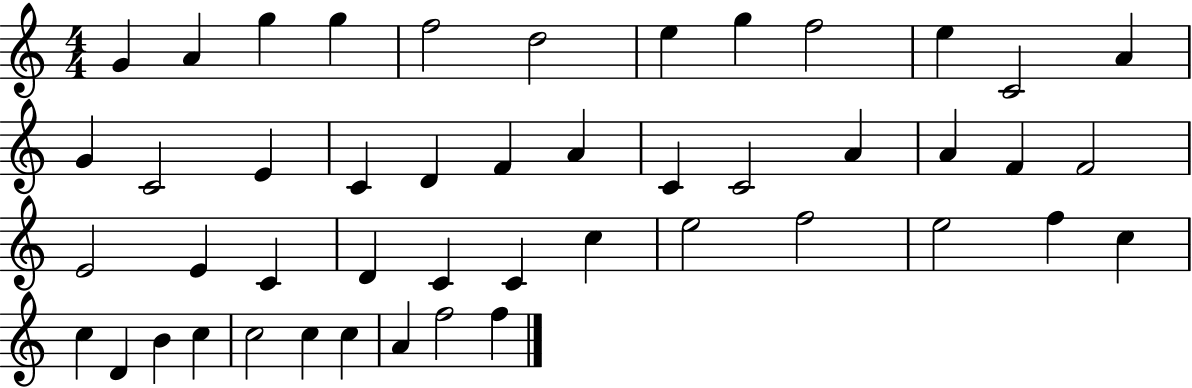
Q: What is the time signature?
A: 4/4